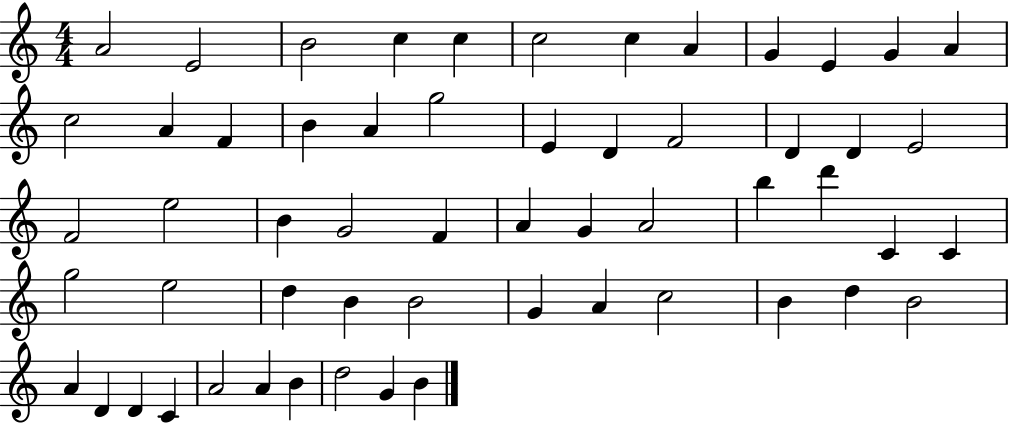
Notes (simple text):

A4/h E4/h B4/h C5/q C5/q C5/h C5/q A4/q G4/q E4/q G4/q A4/q C5/h A4/q F4/q B4/q A4/q G5/h E4/q D4/q F4/h D4/q D4/q E4/h F4/h E5/h B4/q G4/h F4/q A4/q G4/q A4/h B5/q D6/q C4/q C4/q G5/h E5/h D5/q B4/q B4/h G4/q A4/q C5/h B4/q D5/q B4/h A4/q D4/q D4/q C4/q A4/h A4/q B4/q D5/h G4/q B4/q